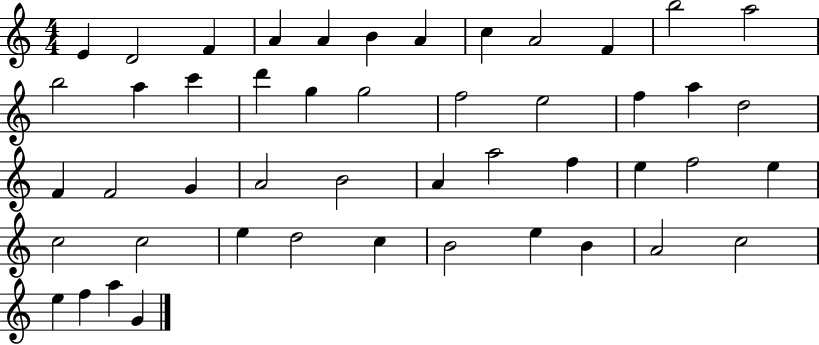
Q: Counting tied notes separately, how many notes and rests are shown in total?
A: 48